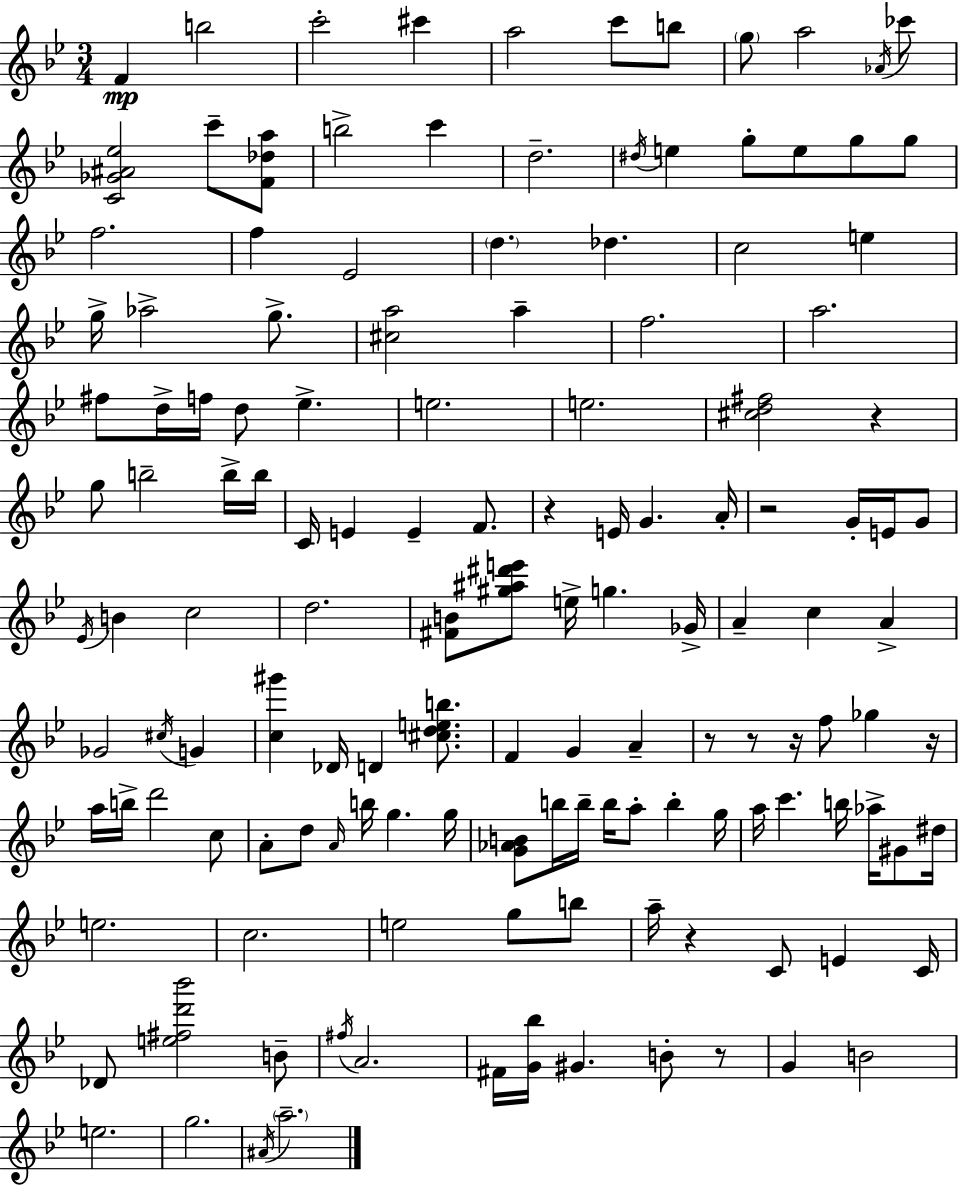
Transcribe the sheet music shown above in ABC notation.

X:1
T:
M:3/4
L:1/8
K:Bb
!mp!F2 =b4 | .c'4 ^c'2 | a4 c' =b | g a4 {/_A/2} _c' |
[C_G^Ae]4 !tenuto!c' [F_d=a] | !accent!=b4 c'2 | !tenuto!d6 | {/^d/2} =e2 .g =e g g |
f6 | f2 E4 | d3 _d3 | c4 =e2 |
!accent!g/2 !accent!_a4 !accent!g3/2 | [^ca]4 !tenuto!a2 | f6 | a6 |
^f !accent!d/2 =f/2 d !accent!e3 | =e6 | =e6 | [^cd^f]4 z2 |
g !tenuto!=b4 !accent!=b/2 =b/2 | C/2 =E2 !tenuto!=E2 F3/2 | z2 =E/2 G3 .A/2 | z4 .G/2 =E/2 G |
{/E/2} =B2 c4 | d6 | [^F=B] [^g^a^d'=e'] !accent!=e/2 =g3 !accent!_G/2 | !tenuto!A2 c2 !accent!A2 |
_G4 {/^c/2} =G2 | [c^g']2 _D/2 =D2 [^c=d=e=b]3/2 | F2 G2 !tenuto!A2 | z z z/2 f _g2 z/2 |
a/2 !accent!=b/2 d'4 c | .A d {A/2} =b/2 g3 g/2 | [G_A=B] =b/2 !tenuto!=b/2 =b/2 .=a .=b2 g/2 | a/2 c'3 =b/2 !accent!_a/2 ^G ^d/2 |
=e6 | c6 | =e4 g =b | !tenuto!a/2 z2 C =E2 C/2 |
_D [=e^f=d'b']4 !tenuto!=B | {/^f/2} A6 | ^F/2 [Gb]/2 ^G3 .=B z | G2 =B4 |
=e6 | g6 | {/^A/2} !tenuto!=a6 |]